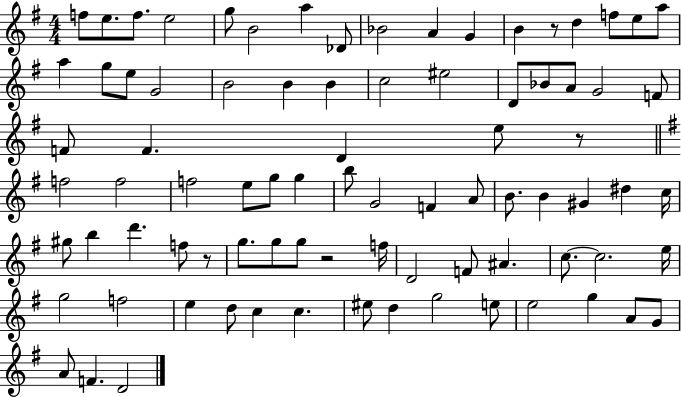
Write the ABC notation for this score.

X:1
T:
M:4/4
L:1/8
K:G
=f e3/2 =f3/2 e4 | g B4 a2 _D | _B4 A2 G2 | B2 z d2 =f e a |
a2 g e G4 | B4 B2 B2 | c4 ^e4 | D _B A G4 =F |
=F =F3 D2 e z ||
K:Em
=f4 =f4 | =f4 e g g2 | b G4 =F2 A | B3/2 B2 ^G2 ^d2 c/2 |
^g b2 d'3 =f z | g3/2 g g z4 =f/2 | D4 =F ^A3 | c3/2- c6 e/2 |
g4 =f4 | e2 d c2 c3 | ^e d2 g4 =e | e4 g2 A G |
A =F3 D4 |]